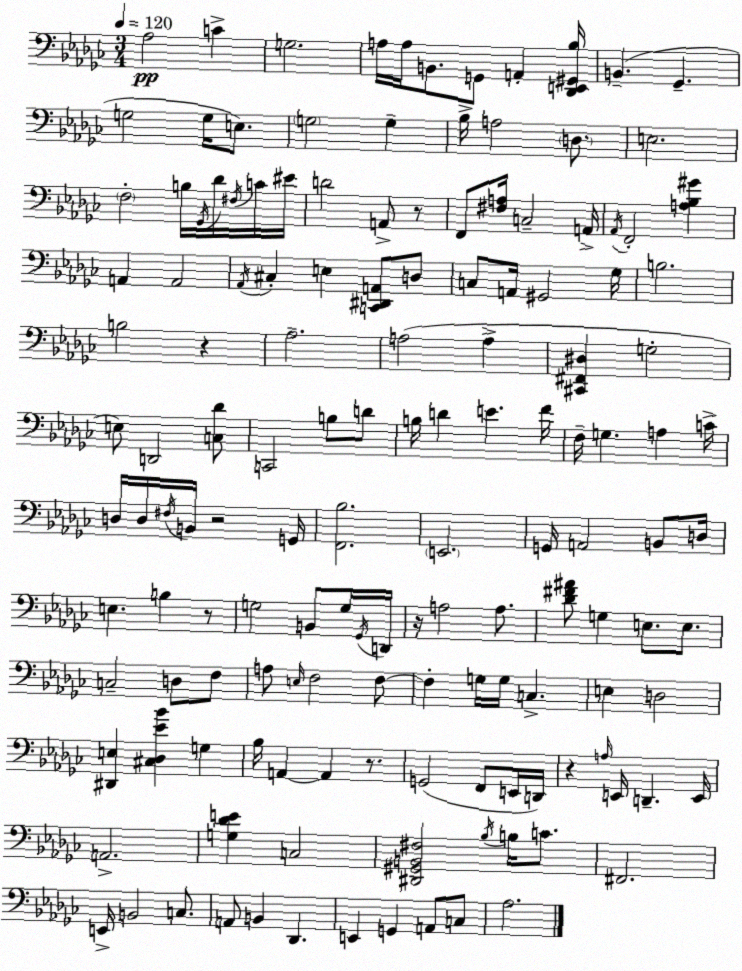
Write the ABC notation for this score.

X:1
T:
M:3/4
L:1/8
Q:1/4=120
K:Ebm clef=bass
!pp!A,4 !accent!=C2 | =G,6 | =A,/2 =A,/2 =B,,3/2 =G,, .=A,,2 [D,,=E,,^G,,_B,]/2 | (!tenuto!=B,,3 !tenuto!G,,3 |
=G,4 =G,/2 =E,3/2) | =G,4 !tenuto!=G,2 | !accent!B,/2 =A,4 =D,3/2 | =E,6 |
.F,4 =B,/2 {/G,,/2} D/2 {/^F,/2} =C/2 ^E/2 | =D4 !accent!=A,, z | F,, [^F,=A,]/2 !tenuto!=C,4 !accent!=A,,/2 | {/A,,/2} .F,,4 [=A,B,^G]2 |
=A,,2 =A,,4 | {/A,,/2} .^C,2 =E,2 [=C,,^D,,=A,,] =D, | =C, =A,,/2 ^G,,4 _G,/2 | =B,6 |
=B,4 z2 | !tenuto!A,6 | (=A,4 !accent!=A,2 | [^C,,^F,,^D,]2 .=G,4 |
=E,) =D,,4 [=C,_D] | =C,,4 =B, =D | =B,/2 =D2 =E3 F/2 | !tenuto!F,/2 =G,3 =A,2 !accent!=C/2 |
=D,/2 =D,/2 {/^F,/2} =B,,/2 z4 =G,,/2 | [F,,B,]6 | =E,,6 | =G,,/2 =A,,4 =B,, =D,/2 |
=E,3 =B,2 z | =G,4 =B,, =G,/2 {/_G,,/2} =D,,/2 | z/2 =A,4 =A,3/2 | [D^F^A] =G,2 =E,3/2 =E,3/2 |
!tenuto!=C,4 =D, F, | =A, {=E,/2} F,4 F,- | .F,2 =G,/2 =G,/2 !accent!=C,3 | =E,2 =D,4 |
[^D,,=E,]2 [^C,_D,_EB]2 =G,2 | B,/2 =A,,2- =A,,2 z3/2 | (=G,,4 F,, =E,,/2 =D,,/2) | z2 {=A,/2} =E,,/2 !tenuto!=D,,3 =E,,/2 |
!accent!=A,,6 | [=G,D=E]2 =C,4 | [^D,,^G,,=B,,^F,]4 {/_B,/2} =B,/2 =C3/2 | ^F,,6 |
!accent!=E,,/2 =B,,4 =C,3/2 | =A,, =B,,2 D,,3 | =E,,2 =G,,2 =A,, =C, | A,6 |]